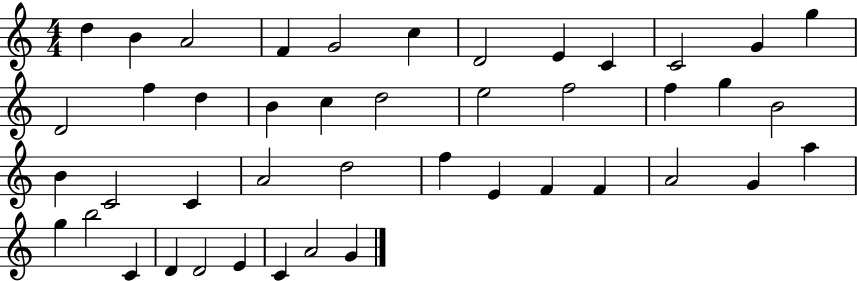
D5/q B4/q A4/h F4/q G4/h C5/q D4/h E4/q C4/q C4/h G4/q G5/q D4/h F5/q D5/q B4/q C5/q D5/h E5/h F5/h F5/q G5/q B4/h B4/q C4/h C4/q A4/h D5/h F5/q E4/q F4/q F4/q A4/h G4/q A5/q G5/q B5/h C4/q D4/q D4/h E4/q C4/q A4/h G4/q